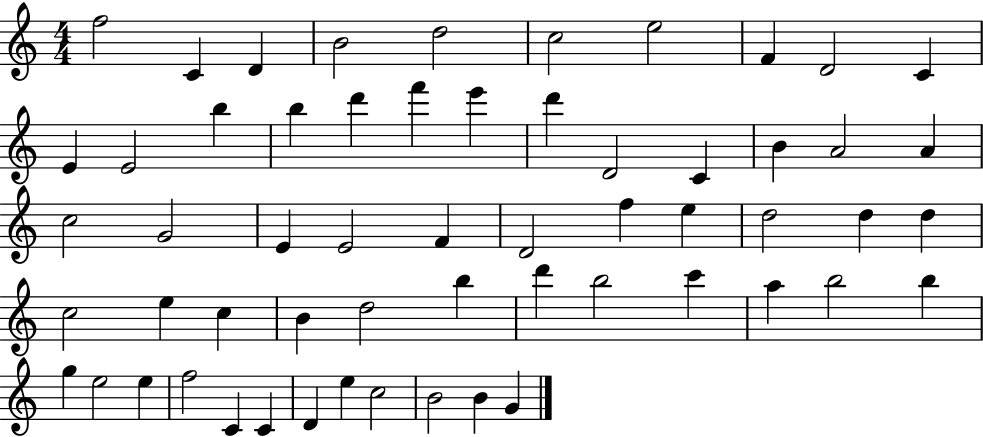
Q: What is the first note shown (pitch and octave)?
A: F5